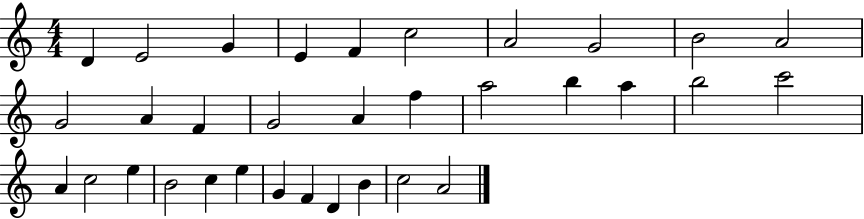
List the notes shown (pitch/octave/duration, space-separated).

D4/q E4/h G4/q E4/q F4/q C5/h A4/h G4/h B4/h A4/h G4/h A4/q F4/q G4/h A4/q F5/q A5/h B5/q A5/q B5/h C6/h A4/q C5/h E5/q B4/h C5/q E5/q G4/q F4/q D4/q B4/q C5/h A4/h